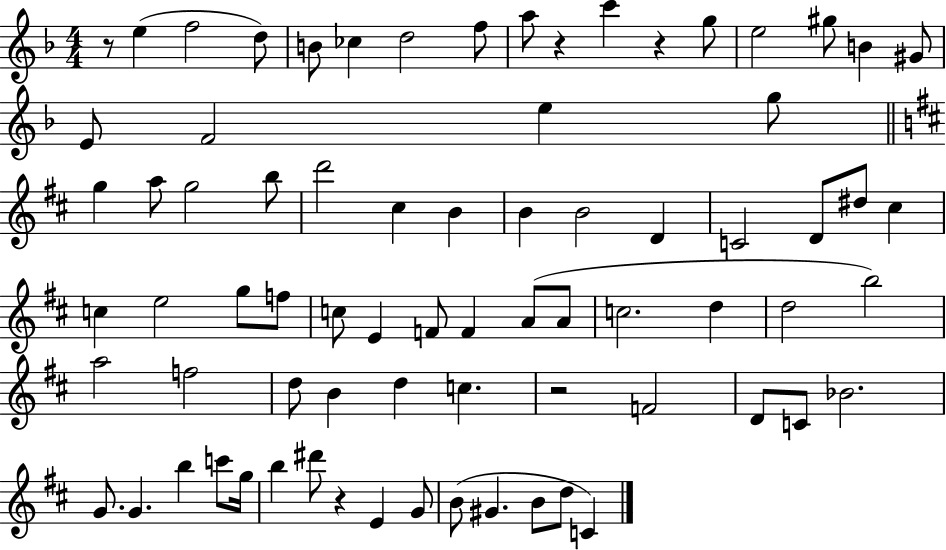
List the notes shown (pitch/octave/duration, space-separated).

R/e E5/q F5/h D5/e B4/e Cb5/q D5/h F5/e A5/e R/q C6/q R/q G5/e E5/h G#5/e B4/q G#4/e E4/e F4/h E5/q G5/e G5/q A5/e G5/h B5/e D6/h C#5/q B4/q B4/q B4/h D4/q C4/h D4/e D#5/e C#5/q C5/q E5/h G5/e F5/e C5/e E4/q F4/e F4/q A4/e A4/e C5/h. D5/q D5/h B5/h A5/h F5/h D5/e B4/q D5/q C5/q. R/h F4/h D4/e C4/e Bb4/h. G4/e. G4/q. B5/q C6/e G5/s B5/q D#6/e R/q E4/q G4/e B4/e G#4/q. B4/e D5/e C4/q